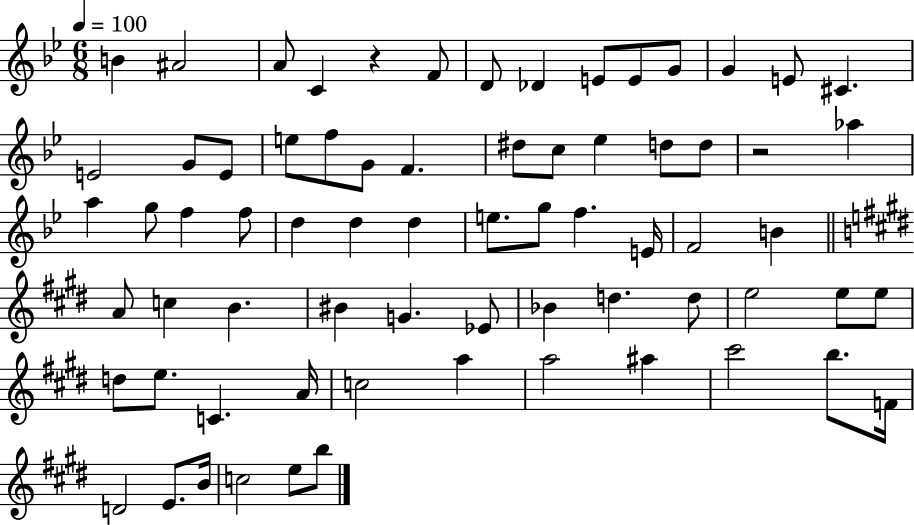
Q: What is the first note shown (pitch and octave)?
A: B4